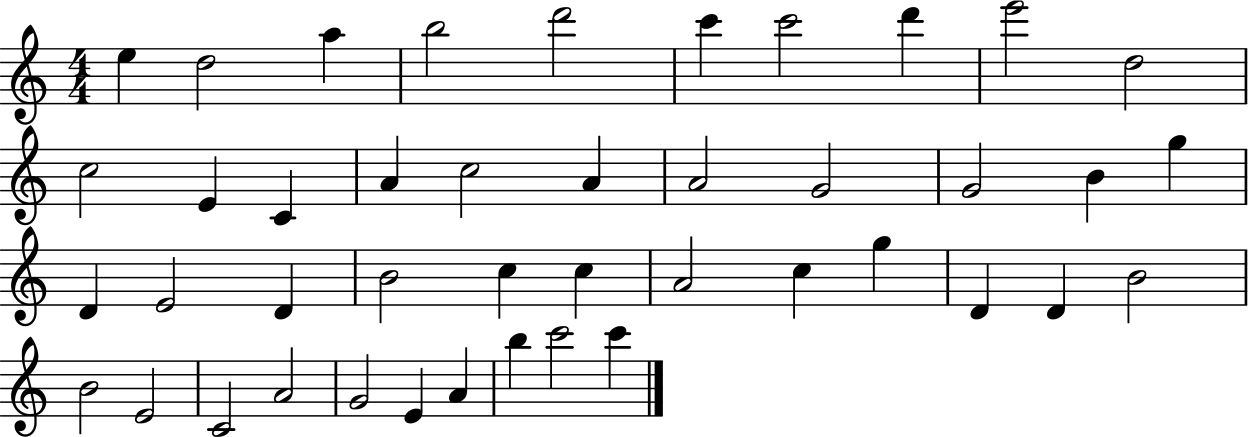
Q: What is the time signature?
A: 4/4